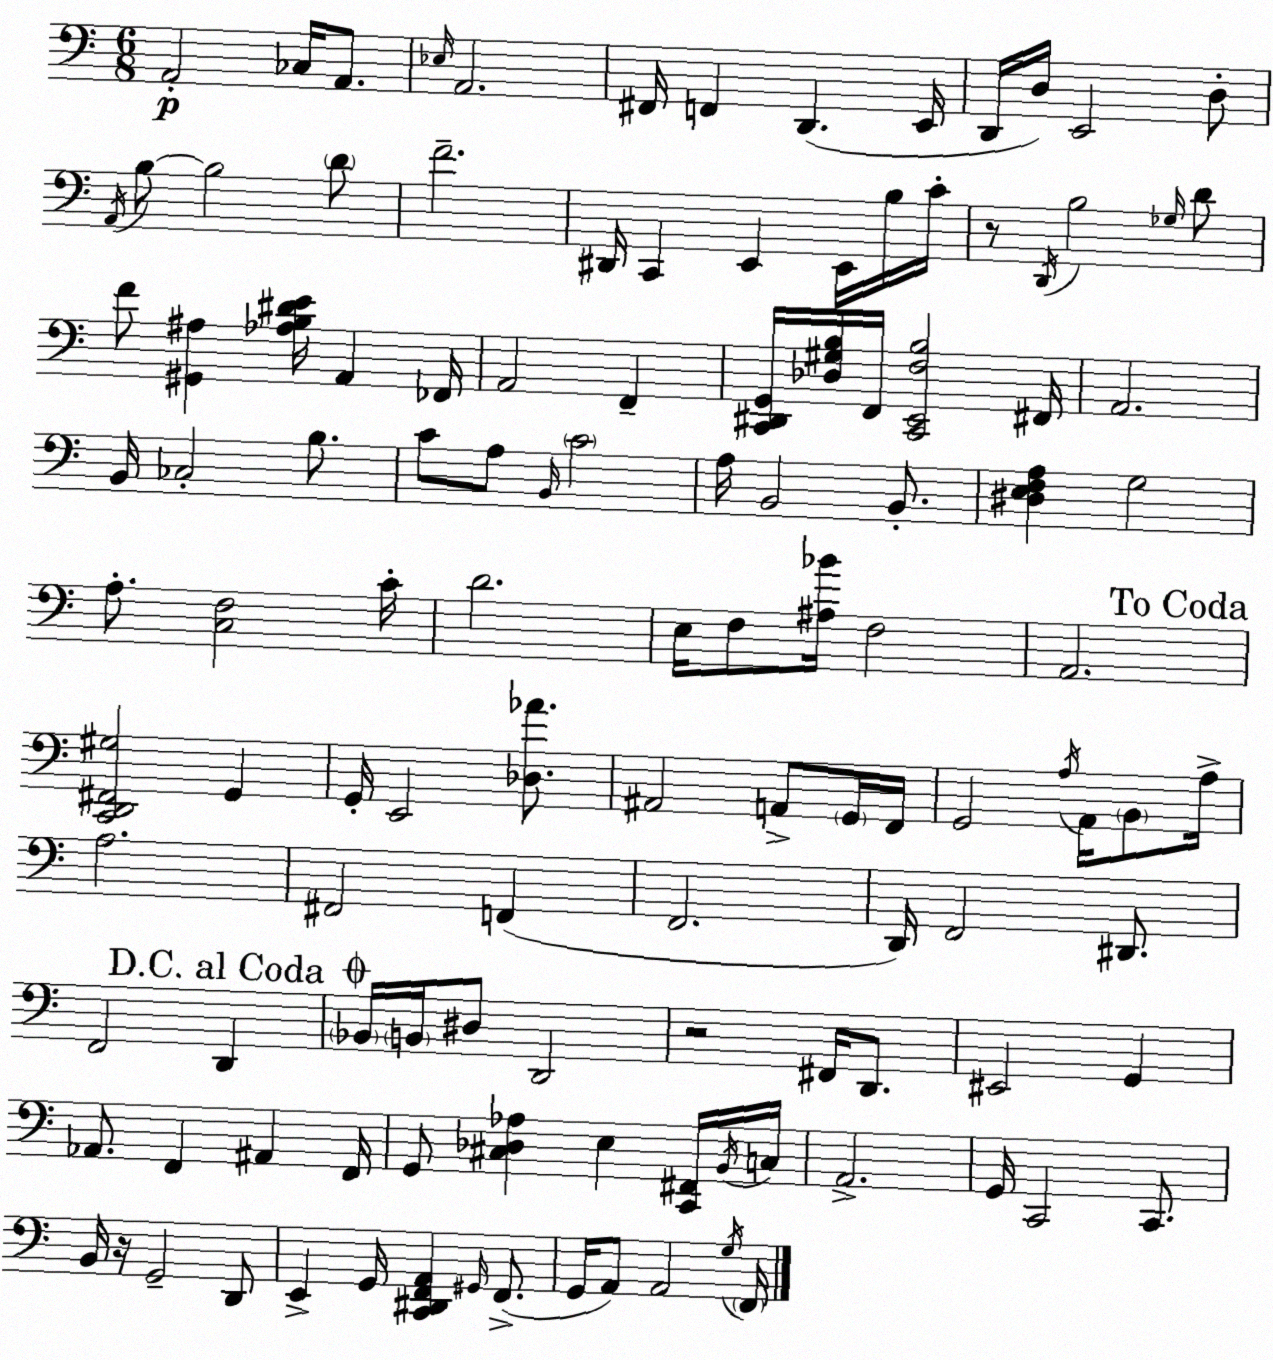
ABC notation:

X:1
T:
M:6/8
L:1/8
K:C clef=bass
!p!.A,,4 _C,/2 A,,3/2 | {_E,/2} A,,6 | ^F,,/2 =F,,2 (D,,3 E,,/2 | D,,/2 D,/2) E,,4 .D, |
{/A,,/2} B,- B,4 D | !tenuto!F6 | ^D,,/2 C,,2 E,,2 E,,/2 B,/2 .C/2 | z {/D,,/2} B,4 {_G,/2} D |
F [^G,,^A,]2 [_A,B,^DE]/2 =A,,2 _F,,/2 | A,,4 !tenuto!F,,2 | [C,,^D,,G,,]/2 [_D,^G,B,]/2 F,,/2 [C,,E,,F,B,]4 ^F,,/2 | A,,6 |
B,,/2 ._C,4 B,3/2 | C A, {B,,/2} C4 | A,/2 B,,4 .B,,3/2 | [^D,E,F,A,]2 G,4 |
.A,3/2 [C,F,]4 .C/2 | D6 | E,/2 F, [^A,_B]/2 F,4 | A,,6 "^To Coda"|
[C,,D,,^F,,^G,]4 =G,,2 | .G,,/2 E,,4 [_D,_A]3/2 | ^A,,4 !accent!=A,, G,,/2 F,,/2 | G,,4 {/A,/2} A,,/2 B,, !accent!A,/2 |
A,6 | ^F,,4 (=F,,2 | F,,6 | D,,/2) F,,4 ^D,,3/2 |
F,,4 D,,2 "^D.C. al Coda"| !coda!_B,,/2 =B,,/2 ^D, =D,,4 | z4 ^F,,/2 D,,3/2 | ^E,,4 G,,2 |
_A,,3/2 F,,2 ^A,,2 F,,/2 | G,, [^C,_D,_A,]2 E,2 [=C,,^F,,]/2 {/B,,/2} =C,/2 | !accent!A,,6 | G,,/2 C,,4 C,,3/2 |
B,,/2 z/2 !tenuto!G,,4 D,, | !accent!E,,2 G,,/2 [C,,^D,,F,,A,,]2 {^G,,/2} (!accent!F,,3/2 | G,,/2 A,,) A,,4 {/G,/2} F,,/2 |]